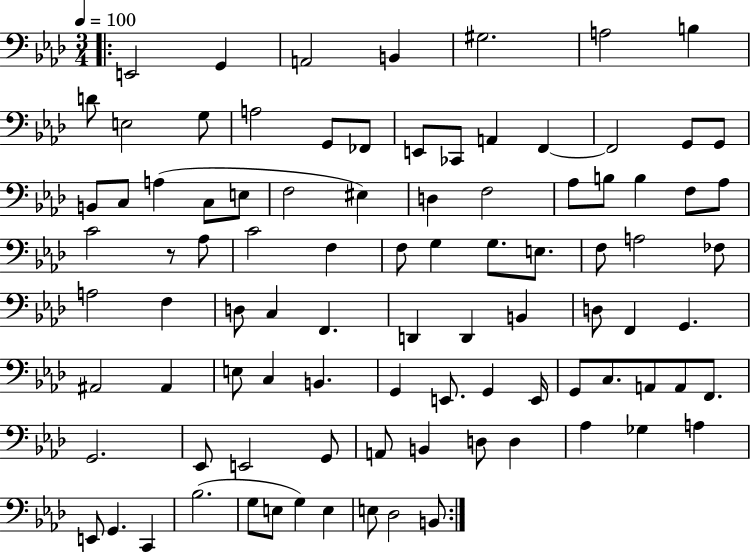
E2/h G2/q A2/h B2/q G#3/h. A3/h B3/q D4/e E3/h G3/e A3/h G2/e Fb2/e E2/e Cb2/e A2/q F2/q F2/h G2/e G2/e B2/e C3/e A3/q C3/e E3/e F3/h E#3/q D3/q F3/h Ab3/e B3/e B3/q F3/e Ab3/e C4/h R/e Ab3/e C4/h F3/q F3/e G3/q G3/e. E3/e. F3/e A3/h Fb3/e A3/h F3/q D3/e C3/q F2/q. D2/q D2/q B2/q D3/e F2/q G2/q. A#2/h A#2/q E3/e C3/q B2/q. G2/q E2/e. G2/q E2/s G2/e C3/e. A2/e A2/e F2/e. G2/h. Eb2/e E2/h G2/e A2/e B2/q D3/e D3/q Ab3/q Gb3/q A3/q E2/e G2/q. C2/q Bb3/h. G3/e E3/e G3/q E3/q E3/e Db3/h B2/e